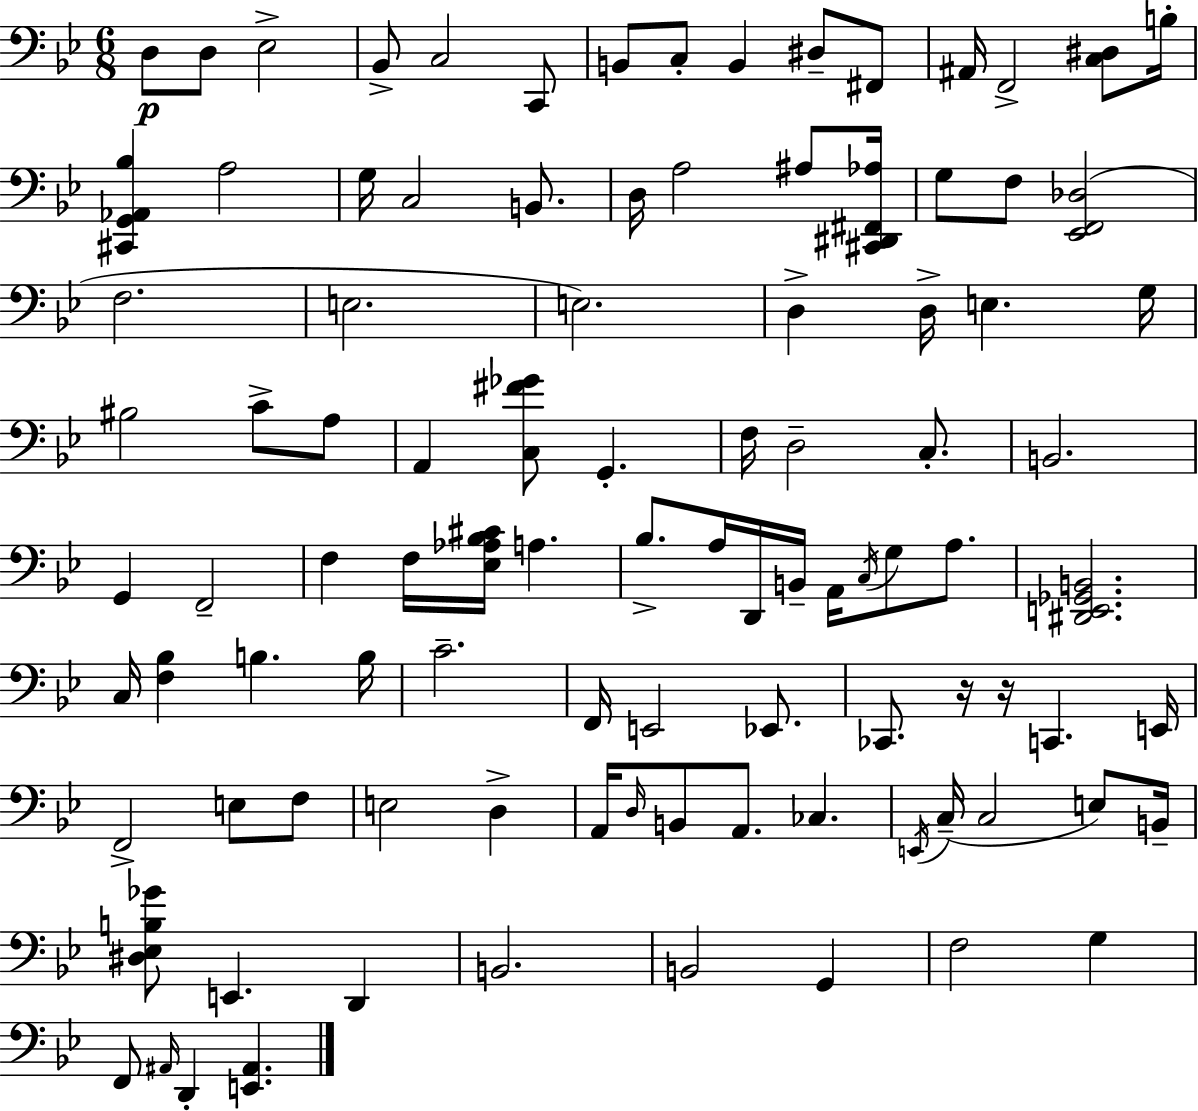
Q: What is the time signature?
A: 6/8